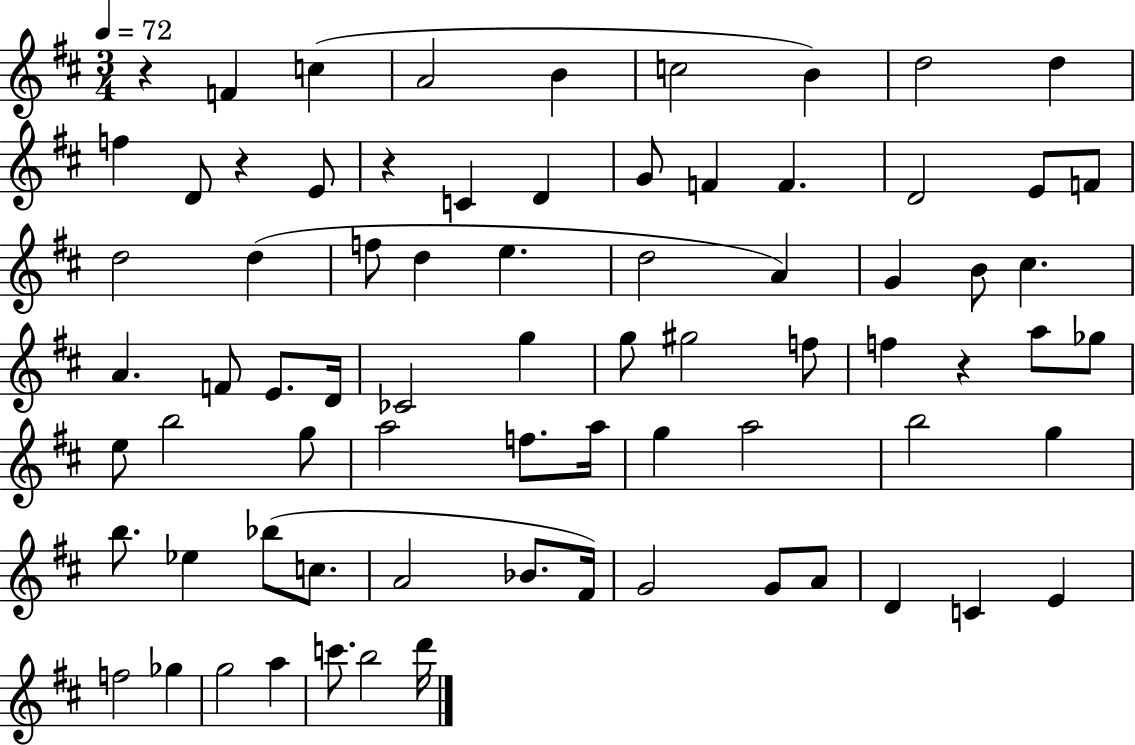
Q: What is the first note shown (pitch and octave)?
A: F4